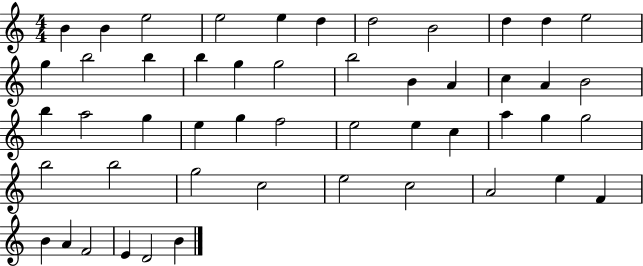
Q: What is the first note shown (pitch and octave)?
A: B4